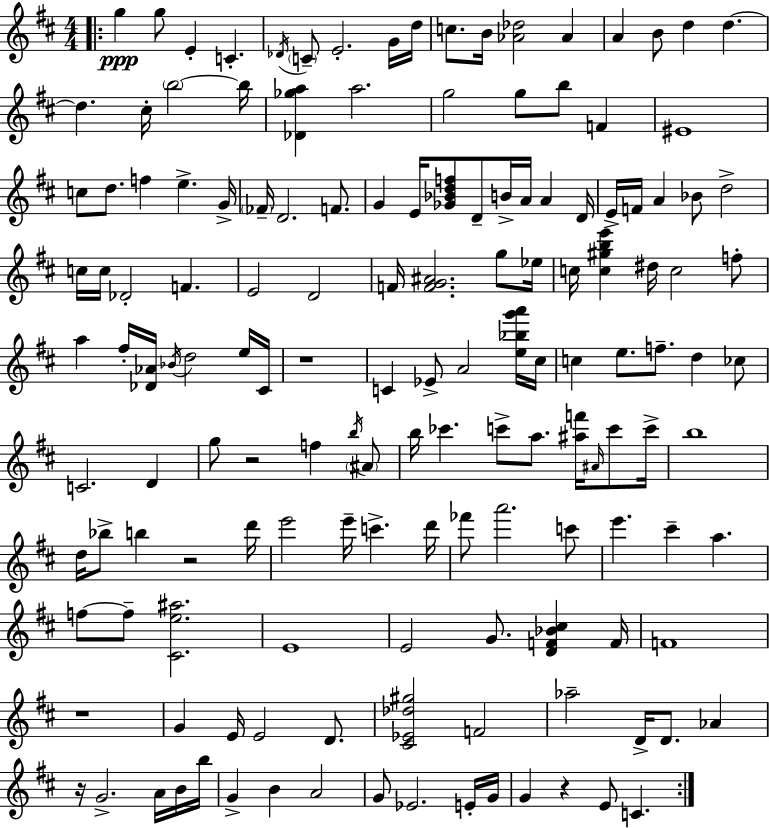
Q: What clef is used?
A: treble